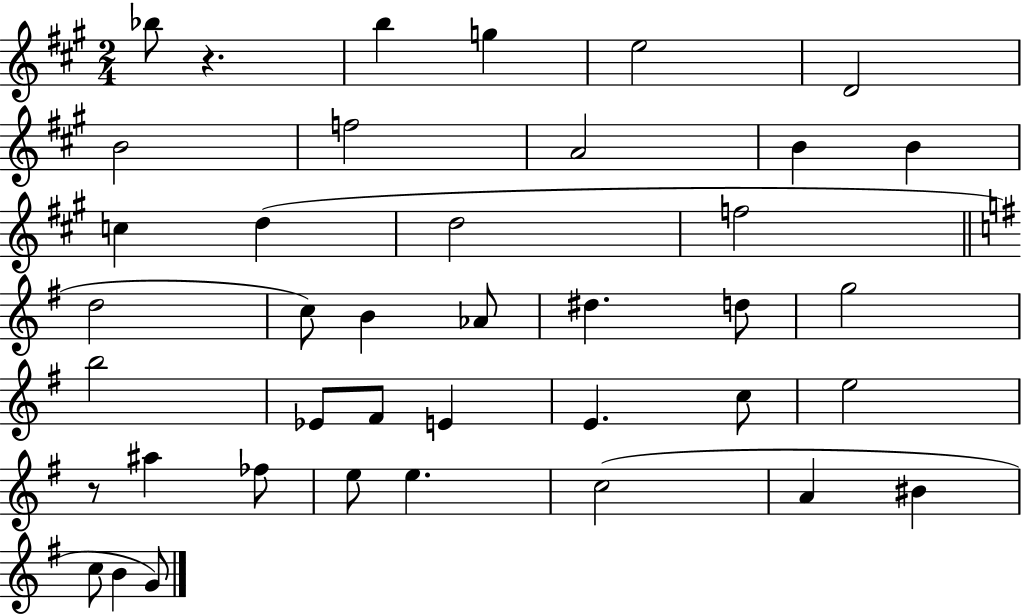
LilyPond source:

{
  \clef treble
  \numericTimeSignature
  \time 2/4
  \key a \major
  bes''8 r4. | b''4 g''4 | e''2 | d'2 | \break b'2 | f''2 | a'2 | b'4 b'4 | \break c''4 d''4( | d''2 | f''2 | \bar "||" \break \key g \major d''2 | c''8) b'4 aes'8 | dis''4. d''8 | g''2 | \break b''2 | ees'8 fis'8 e'4 | e'4. c''8 | e''2 | \break r8 ais''4 fes''8 | e''8 e''4. | c''2( | a'4 bis'4 | \break c''8 b'4 g'8) | \bar "|."
}